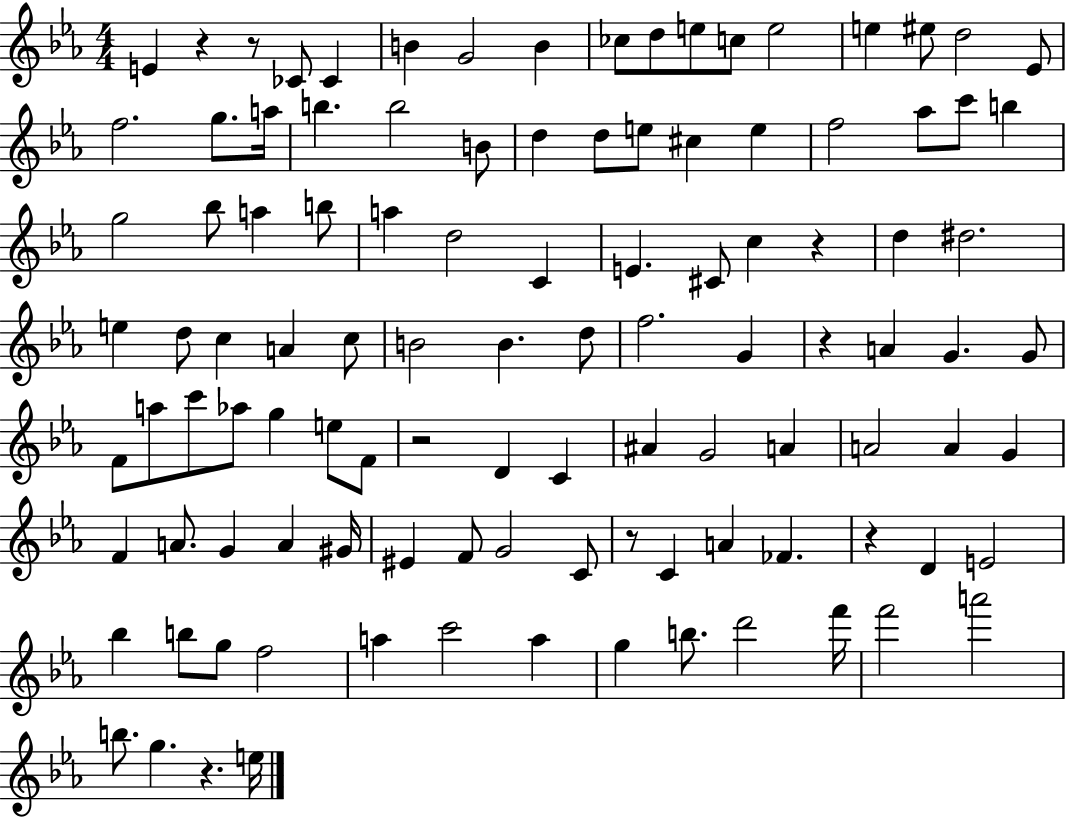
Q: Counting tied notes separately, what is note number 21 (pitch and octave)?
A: B4